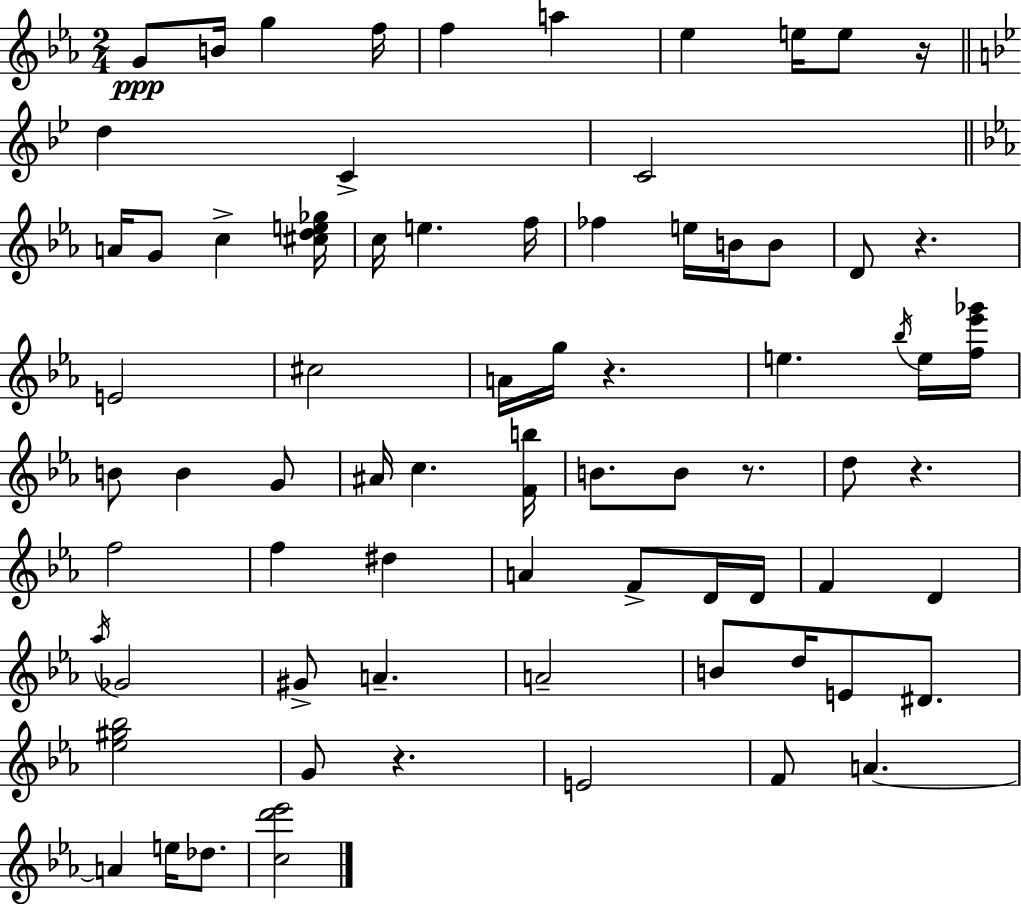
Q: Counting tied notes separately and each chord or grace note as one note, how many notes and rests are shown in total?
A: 74